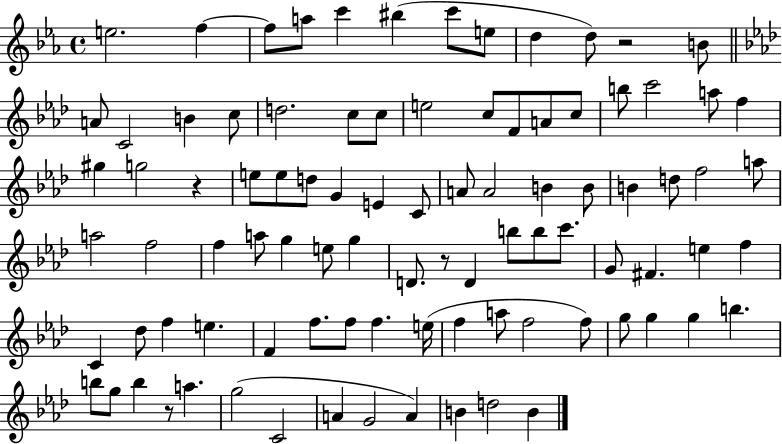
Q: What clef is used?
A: treble